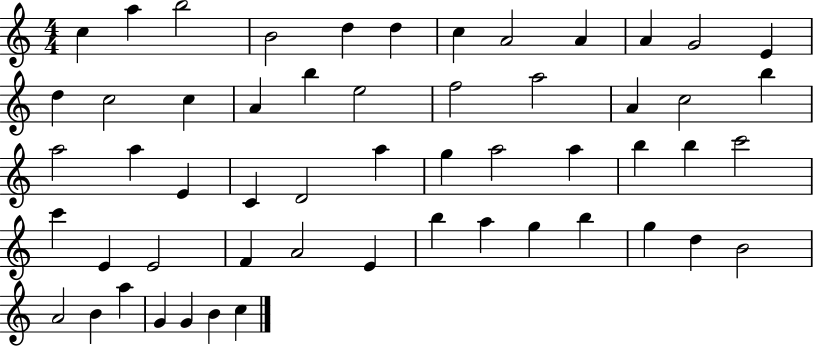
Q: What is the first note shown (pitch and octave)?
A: C5